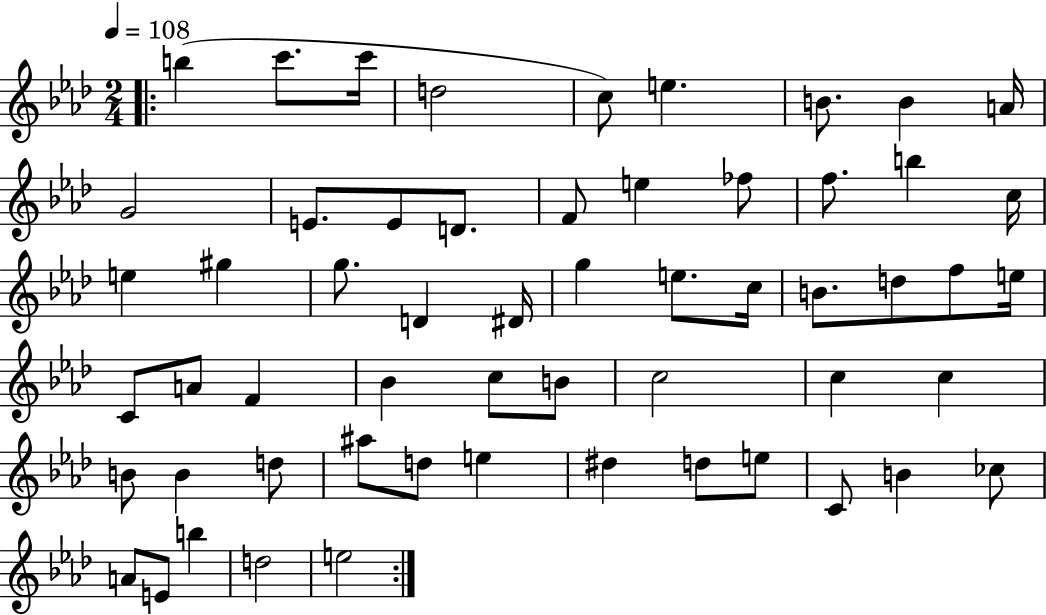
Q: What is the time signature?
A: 2/4